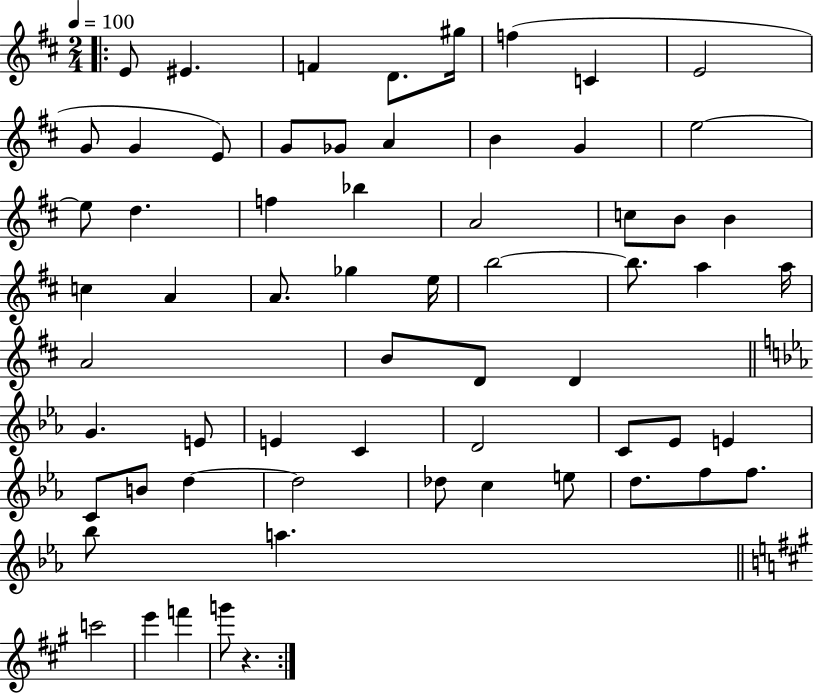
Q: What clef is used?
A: treble